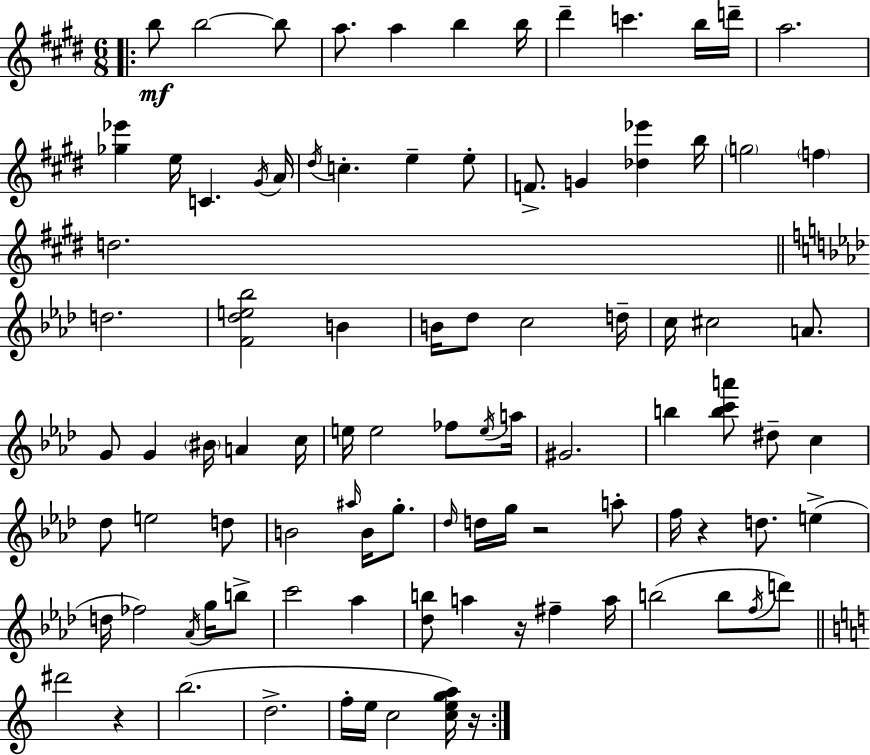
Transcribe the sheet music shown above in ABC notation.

X:1
T:
M:6/8
L:1/8
K:E
|: !mf!b b4- b | a3/2 a2 b2 b/2 | !tenuto!d'2 =c'3 b/2 !tenuto!=d'/2 | a6 |
[_g_e']2 =e/2 =C3 {/^G/2} A/2 | {/d/2} .=c3 !tenuto!e2 .e | !accent!=F3/2 =G2 [_d_e']2 b/2 | =g4 =f2 |
=d6 ||
K:Ab
=d6 | [Fd=eb]4 =B2 | =B/2 d c4 !tenuto!=d/2 | c/2 ^c4 =A3/2 |
G G2 ^B/2 =A2 c/2 | =e/2 =e4 _f {/=e/2} =a/2 | ^G6 | =b2 [=bc'=a'] !tenuto!^d c2 |
d =e4 =d | =B4 {^a/2} =B/2 .g3/2 | {d/2} =d/2 g/2 z4 .=a | f/2 z2 =d3/2 (!accent!=e2 |
=d/2 _f4) {/A/2} g/2 !accent!=b | c'4 a2 | [d=b] =a2 z/2 !tenuto!^f2 =a/2 | (=b4 =b {/f/2} =d') ||
K:Am
^d'4 z2 | (b6 | !accent!d6 | .f/2 e/2 c4 [cega]/2) z/2 :|